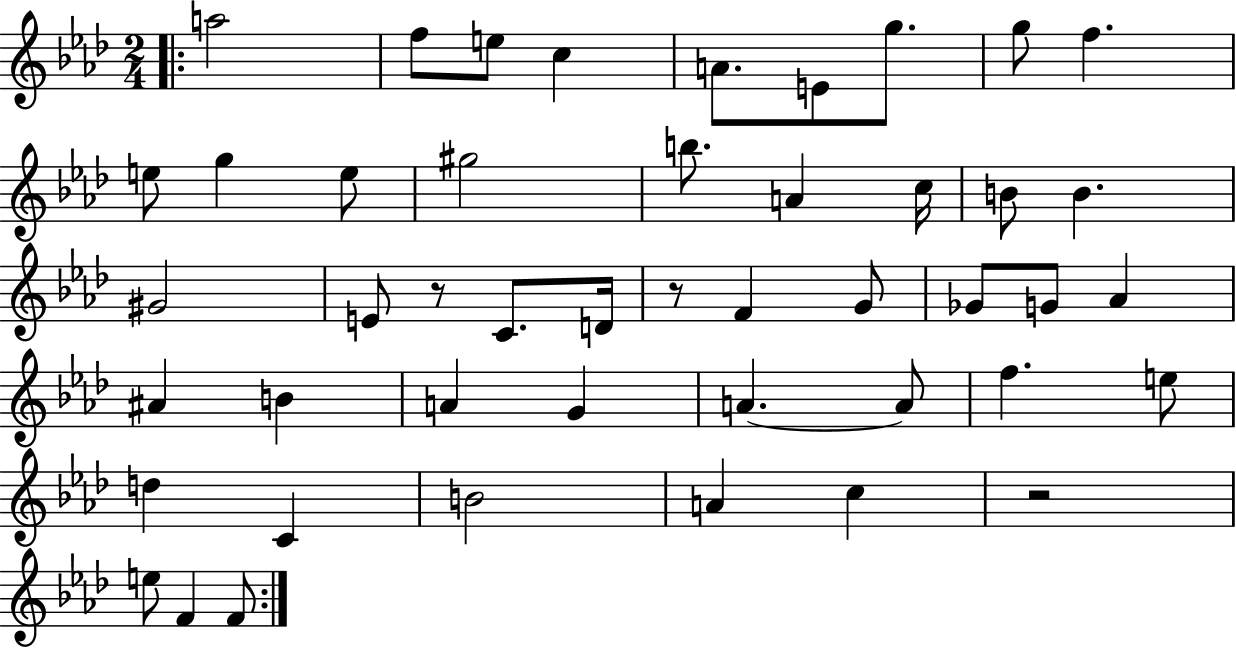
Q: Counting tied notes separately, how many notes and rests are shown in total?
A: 46